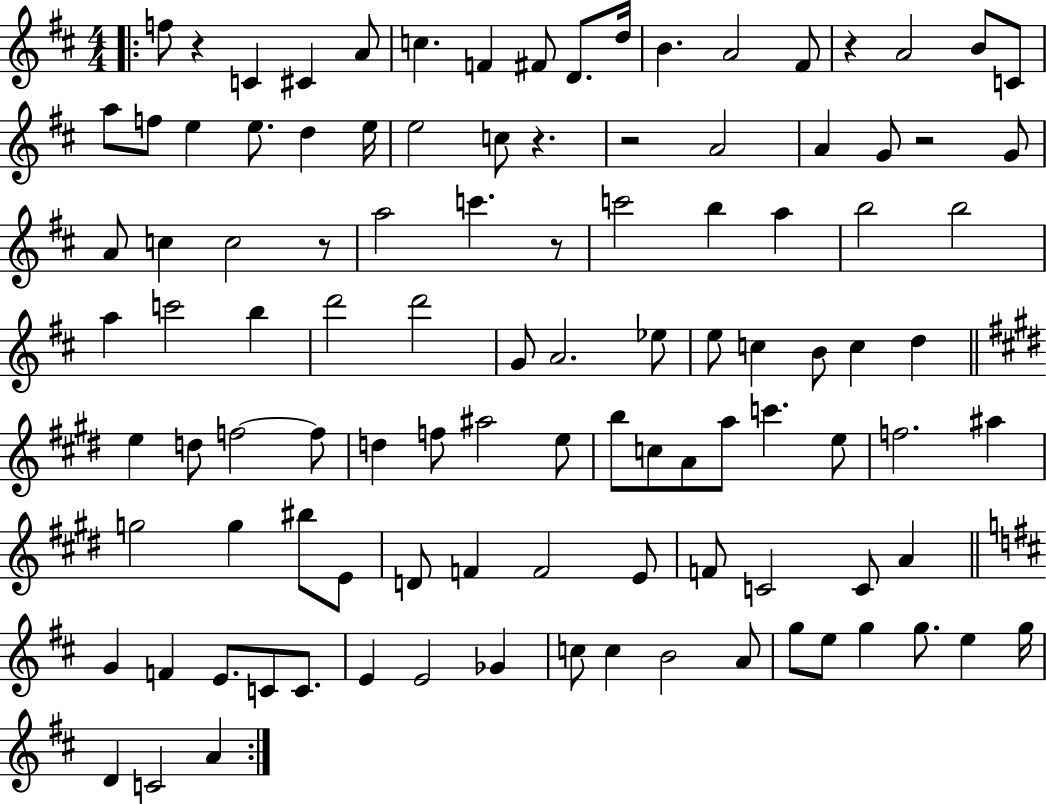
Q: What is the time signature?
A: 4/4